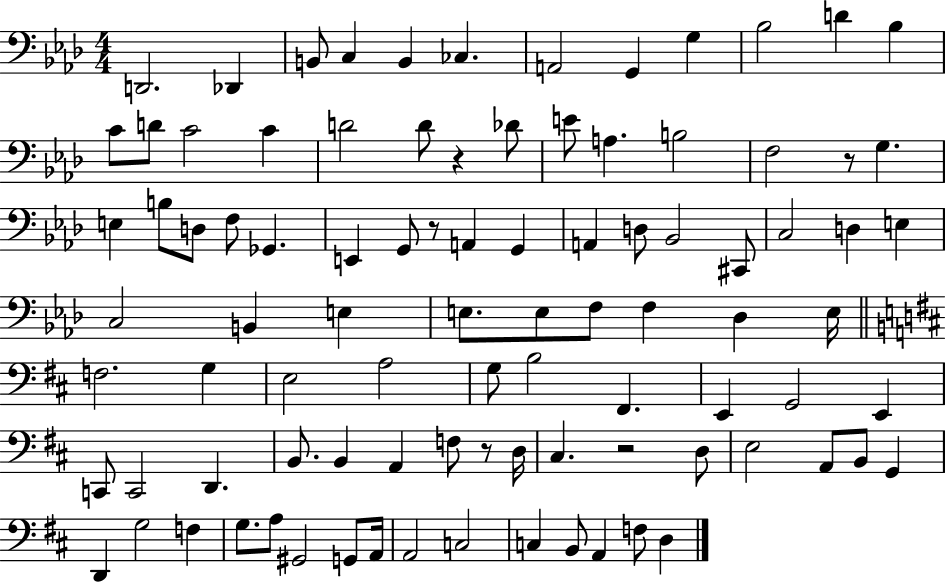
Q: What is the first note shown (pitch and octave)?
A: D2